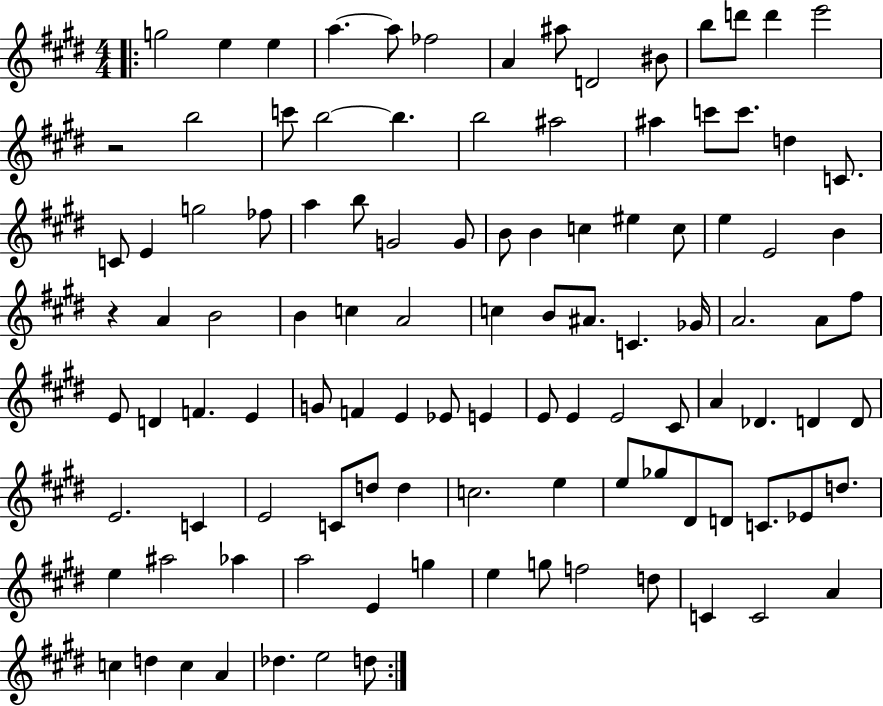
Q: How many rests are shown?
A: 2